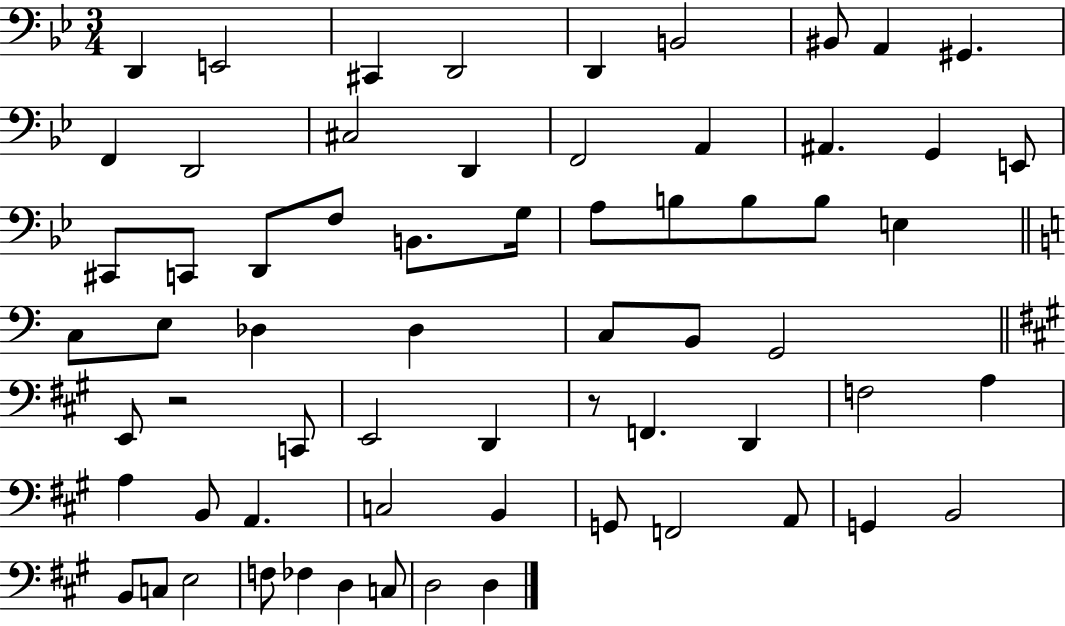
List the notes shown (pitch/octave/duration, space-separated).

D2/q E2/h C#2/q D2/h D2/q B2/h B#2/e A2/q G#2/q. F2/q D2/h C#3/h D2/q F2/h A2/q A#2/q. G2/q E2/e C#2/e C2/e D2/e F3/e B2/e. G3/s A3/e B3/e B3/e B3/e E3/q C3/e E3/e Db3/q Db3/q C3/e B2/e G2/h E2/e R/h C2/e E2/h D2/q R/e F2/q. D2/q F3/h A3/q A3/q B2/e A2/q. C3/h B2/q G2/e F2/h A2/e G2/q B2/h B2/e C3/e E3/h F3/e Fb3/q D3/q C3/e D3/h D3/q